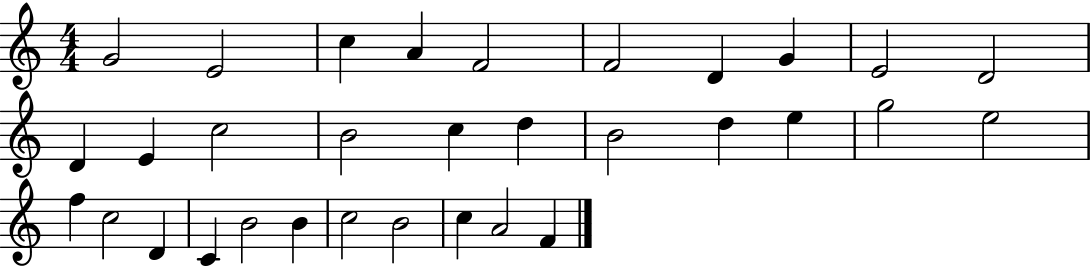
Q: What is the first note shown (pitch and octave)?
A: G4